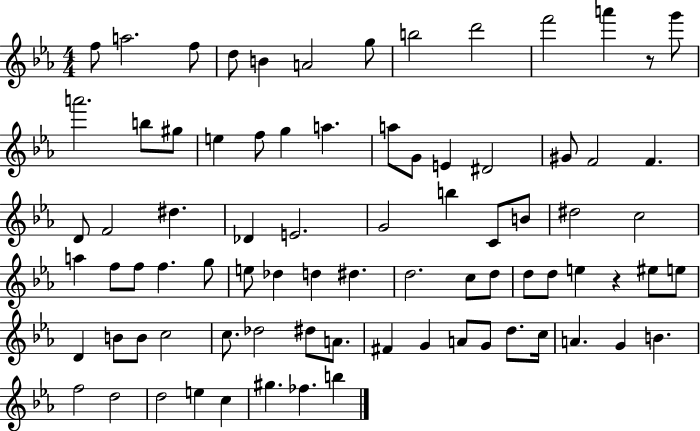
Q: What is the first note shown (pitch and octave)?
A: F5